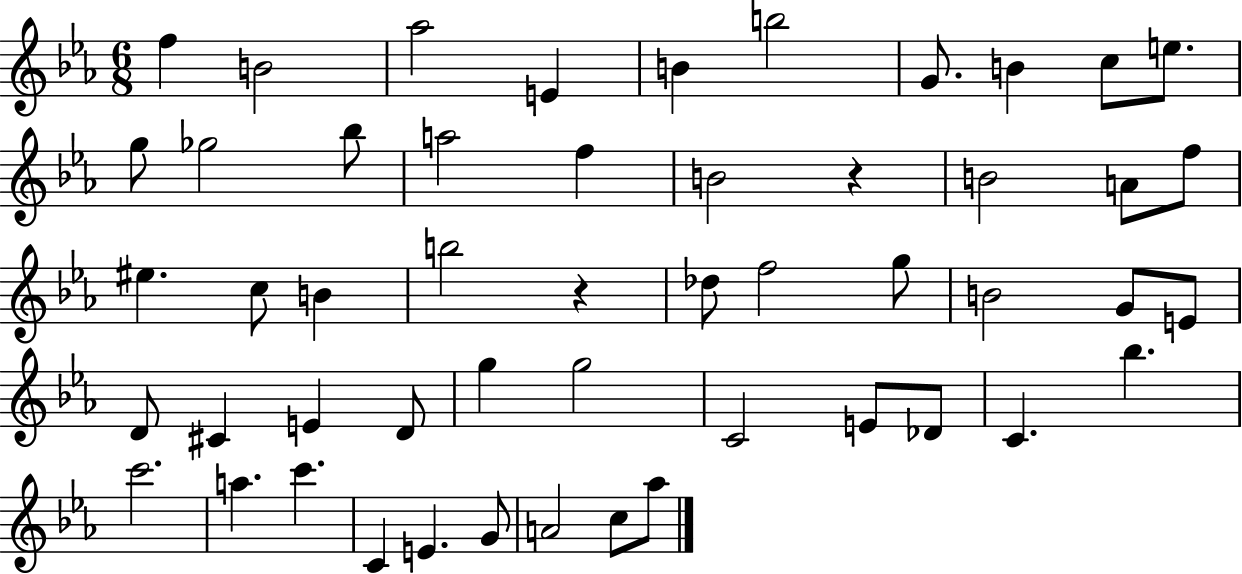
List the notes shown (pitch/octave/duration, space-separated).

F5/q B4/h Ab5/h E4/q B4/q B5/h G4/e. B4/q C5/e E5/e. G5/e Gb5/h Bb5/e A5/h F5/q B4/h R/q B4/h A4/e F5/e E#5/q. C5/e B4/q B5/h R/q Db5/e F5/h G5/e B4/h G4/e E4/e D4/e C#4/q E4/q D4/e G5/q G5/h C4/h E4/e Db4/e C4/q. Bb5/q. C6/h. A5/q. C6/q. C4/q E4/q. G4/e A4/h C5/e Ab5/e